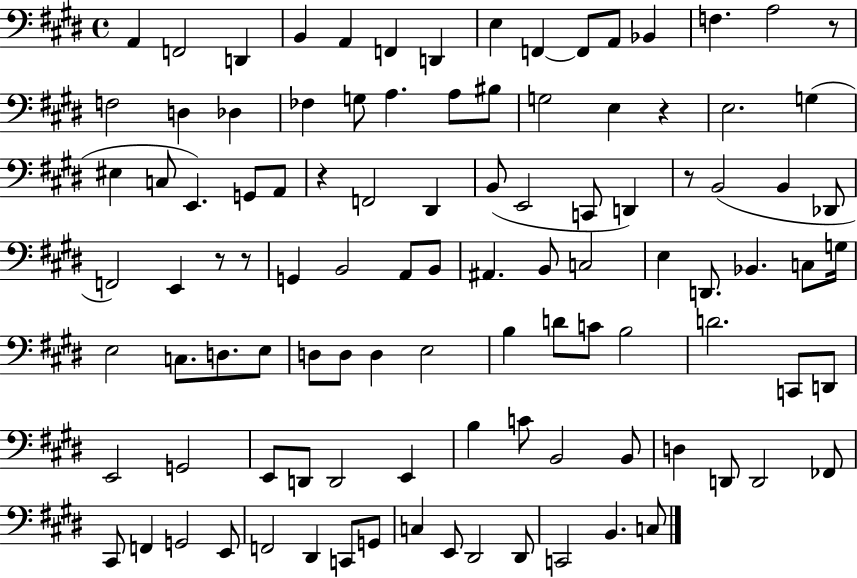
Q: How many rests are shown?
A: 6